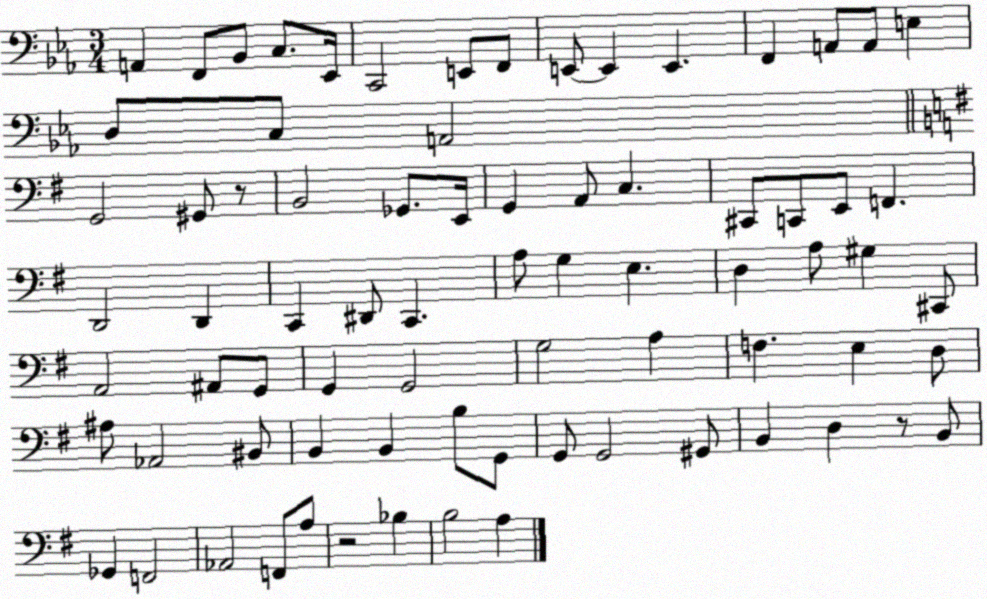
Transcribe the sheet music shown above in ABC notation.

X:1
T:
M:3/4
L:1/8
K:Eb clef=bass
=A,,2 F,, B,, C,3/2 E,,/2 | C,,4 =E,, F,, | =E,,- =E,,2 =E,,3 | F,,2 =A,, =A,, =E,2 |
D, C, =A,,4 ||
K:G clef=bass
G,,4 ^G,, z | B,,4 _G,,3/2 E,,/2 | G,,2 A,, C,3 | ^C,, =C,, E,, =F,,3 |
D,,4 D,,2 | C,,2 ^D,, C,,3 | A, G,2 E,3 | D,2 A, ^G,2 ^C,, |
A,,4 ^A,, G,, | G,,2 G,,4 | G,4 A,2 | =F,3 E,2 D, |
^A, _A,,4 ^B,, | B,,2 B,,2 B, G,, | G,, G,,4 ^G,, | B,,2 D,2 z B,, |
_G,,2 =F,,4 | _A,,4 =F,, =A, | z4 _B,2 | B,4 A,2 |]